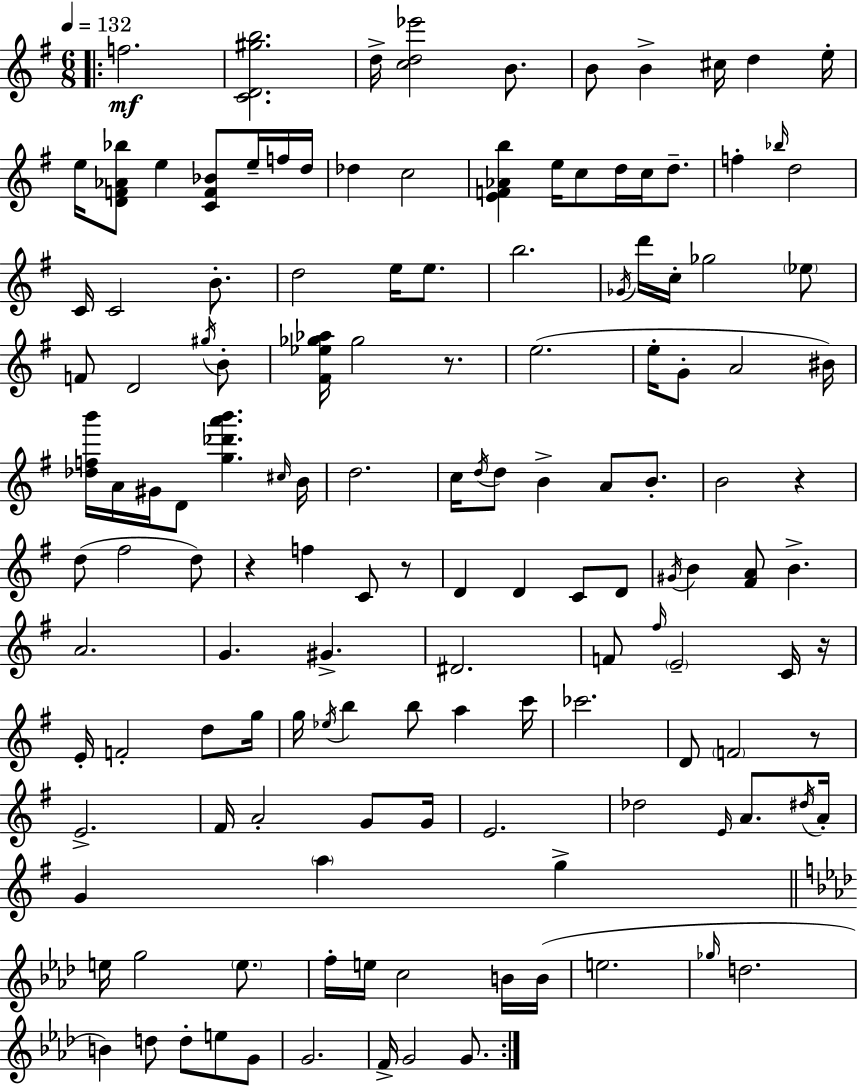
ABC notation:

X:1
T:
M:6/8
L:1/8
Q:1/4=132
K:Em
|: !mf!=f6 | [CD^gb]6 | !accent!d/2 [cd_e']4 B3/2 | B !accent!B2 ^c/2 d2 .e/2 |
e/2 [D=F_A_b] e2 [C=F_B] !tenuto!e/2 =f/2 d/2 | _d2 c4 | [E=F_Ab]2 e/2 c d/2 c/2 !tenuto!d3/2 | .=f2 {_b/2} d4 |
C/2 C4 .B3/2 | d4 e/2 e3/2 | b6 | {/_G/2} d'/2 .c/2 _g4 _e |
=F D4 {/^g/2} .B | [F_e_g_a]/2 _g4 z3/2 | (e6 | .e/2 .G A4 ^B/2) |
[_d=fb']/2 A/2 ^G/2 =D [=g_d'a'b']3 {^c/2} B/2 | d6 | c/2 {/d/2} d !accent!B2 A .B3/2 | B4 z2 |
(d f4 d) | z2 =f2 C z | D2 D2 C D | {/^G/2} B2 [FA] !accent!B3 |
A6 | G3 !accent!^G3 | ^D6 | =F {^f/2} !tenuto!E4 C/2 z/2 |
.E/2 .=F4 d g/2 | g/2 {/_e/2} b2 b a2 c'/2 | _c'6 | D =F4 z |
!accent!E6 | F/2 .A4 G G/2 | E6 | _d4 {E/2} A3/2 {/^d/2} .A/2 |
G2 a2 !accent!g2 ||
K:Fm
=e/2 g4 =e3/2 | .f/2 =e/2 c4 =B/2 (=B/2 | =e6 | {_g/2} =d6 |
=B2) =d .=d =e G | G6 | !accent!F/2 G4 G3/2 :|